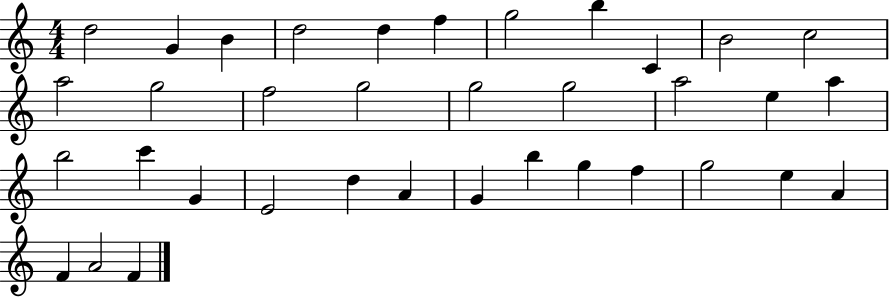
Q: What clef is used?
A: treble